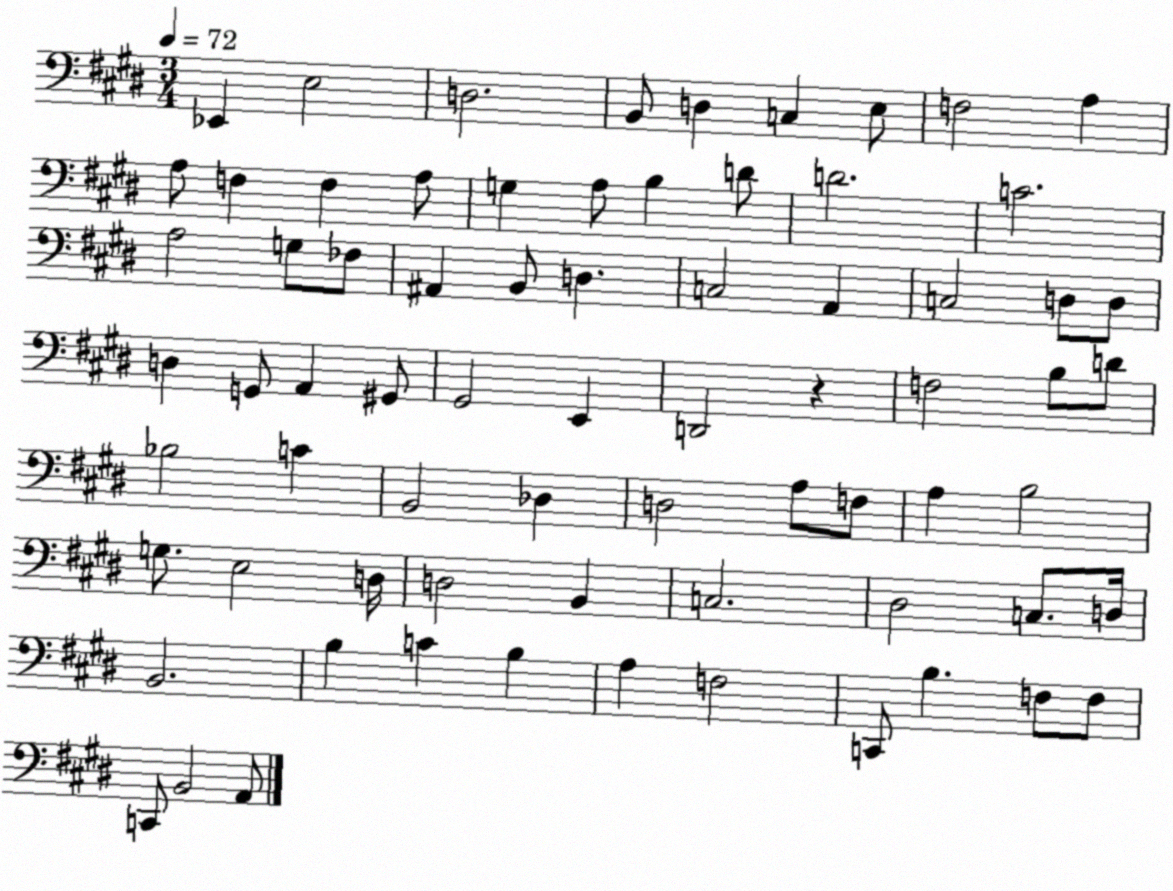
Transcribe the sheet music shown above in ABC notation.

X:1
T:
M:3/4
L:1/8
Q:1/4=72
K:E clef=bass
_E,,2 =E,4 | =D,6 | B,, =D,2 =C,2 E, | =F,4 A,2 |
A, =F,2 =F,2 A, | =G,2 A, B,2 =D | =D6 | =C6 |
A,4 =G, _F, | ^A,,2 B,, =D,3 | =C,4 A,,2 | =C,4 =D, =D, |
=D,2 =G,, A,,2 ^G,, | G,,4 E,,2 | =D,,4 z2 | =F,4 B, =D |
_B,4 =C2 | B,,4 _D,2 | =D,4 A, =F, | A,2 B,4 |
=G,3/2 E,4 =D,/2 | =D,4 B,,2 | =C,6 | D,4 =C,3/2 =D,/2 |
B,,6 | B,2 =C2 B,2 | A,2 =F,4 | =C,, B,3 =F, =F, |
=C,, B,,4 A,, |]